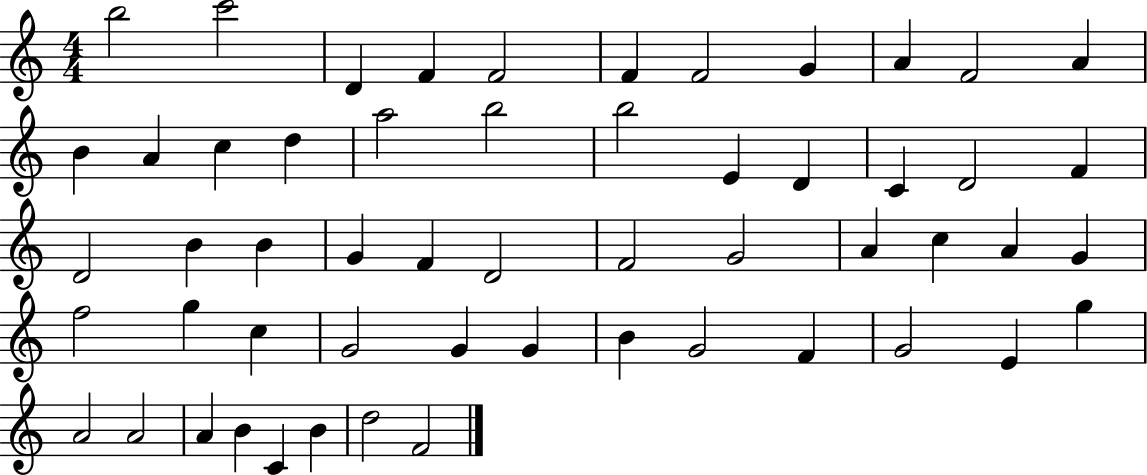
B5/h C6/h D4/q F4/q F4/h F4/q F4/h G4/q A4/q F4/h A4/q B4/q A4/q C5/q D5/q A5/h B5/h B5/h E4/q D4/q C4/q D4/h F4/q D4/h B4/q B4/q G4/q F4/q D4/h F4/h G4/h A4/q C5/q A4/q G4/q F5/h G5/q C5/q G4/h G4/q G4/q B4/q G4/h F4/q G4/h E4/q G5/q A4/h A4/h A4/q B4/q C4/q B4/q D5/h F4/h